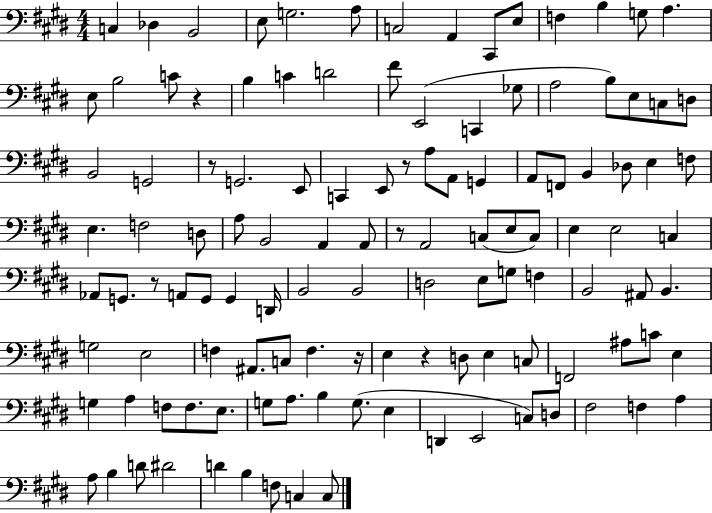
{
  \clef bass
  \numericTimeSignature
  \time 4/4
  \key e \major
  c4 des4 b,2 | e8 g2. a8 | c2 a,4 cis,8 e8 | f4 b4 g8 a4. | \break e8 b2 c'8 r4 | b4 c'4 d'2 | fis'8 e,2( c,4 ges8 | a2 b8) e8 c8 d8 | \break b,2 g,2 | r8 g,2. e,8 | c,4 e,8 r8 a8 a,8 g,4 | a,8 f,8 b,4 des8 e4 f8 | \break e4. f2 d8 | a8 b,2 a,4 a,8 | r8 a,2 c8( e8 c8) | e4 e2 c4 | \break aes,8 g,8. r8 a,8 g,8 g,4 d,16 | b,2 b,2 | d2 e8 g8 f4 | b,2 ais,8 b,4. | \break g2 e2 | f4 ais,8. c8 f4. r16 | e4 r4 d8 e4 c8 | f,2 ais8 c'8 e4 | \break g4 a4 f8 f8. e8. | g8 a8. b4 g8.( e4 | d,4 e,2 c8) d8 | fis2 f4 a4 | \break a8 b4 d'8 dis'2 | d'4 b4 f8 c4 c8 | \bar "|."
}